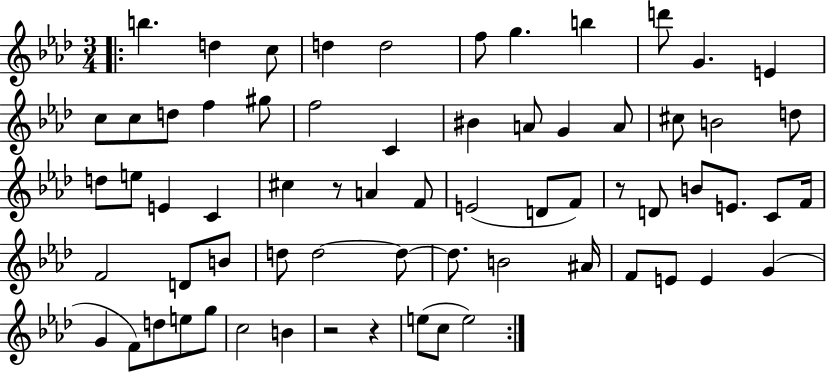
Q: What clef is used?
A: treble